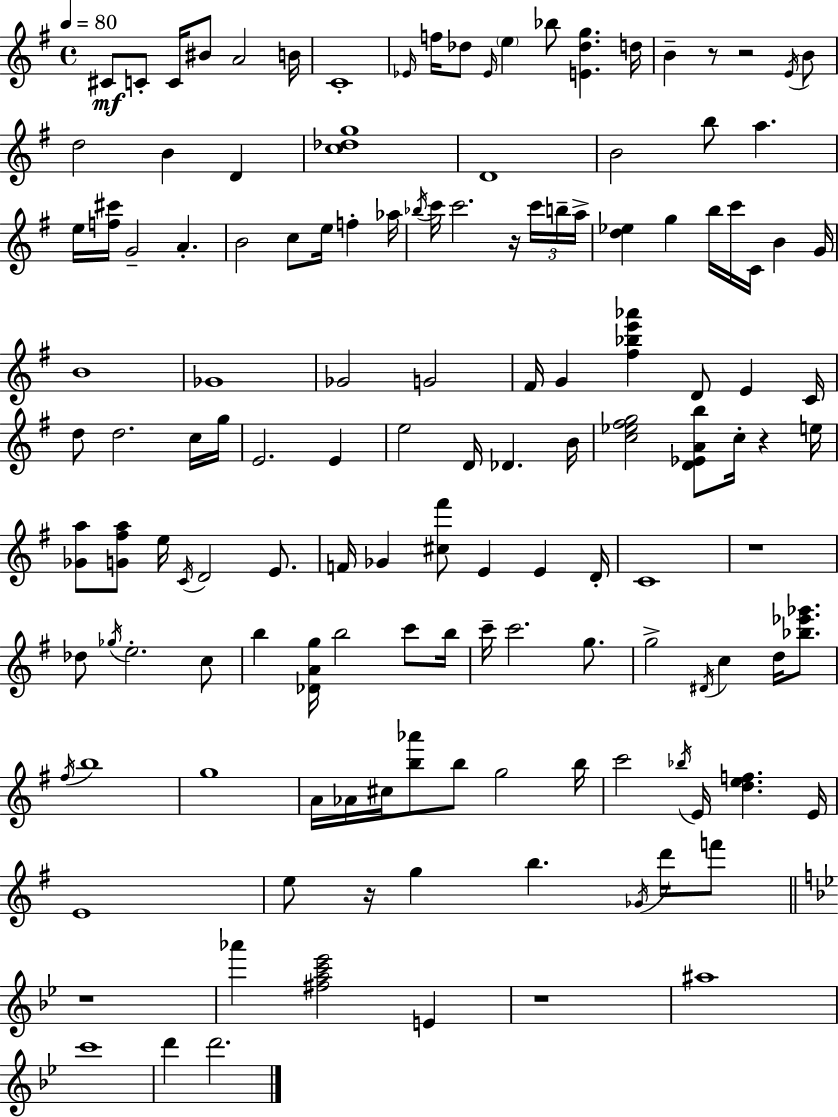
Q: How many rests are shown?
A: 8